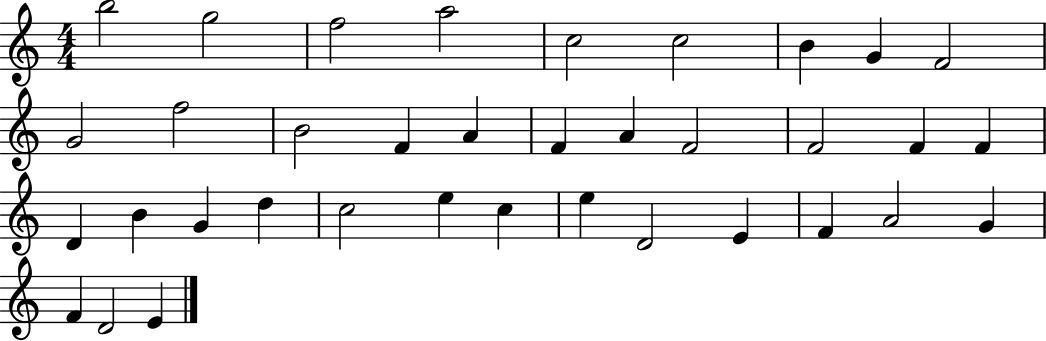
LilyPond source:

{
  \clef treble
  \numericTimeSignature
  \time 4/4
  \key c \major
  b''2 g''2 | f''2 a''2 | c''2 c''2 | b'4 g'4 f'2 | \break g'2 f''2 | b'2 f'4 a'4 | f'4 a'4 f'2 | f'2 f'4 f'4 | \break d'4 b'4 g'4 d''4 | c''2 e''4 c''4 | e''4 d'2 e'4 | f'4 a'2 g'4 | \break f'4 d'2 e'4 | \bar "|."
}